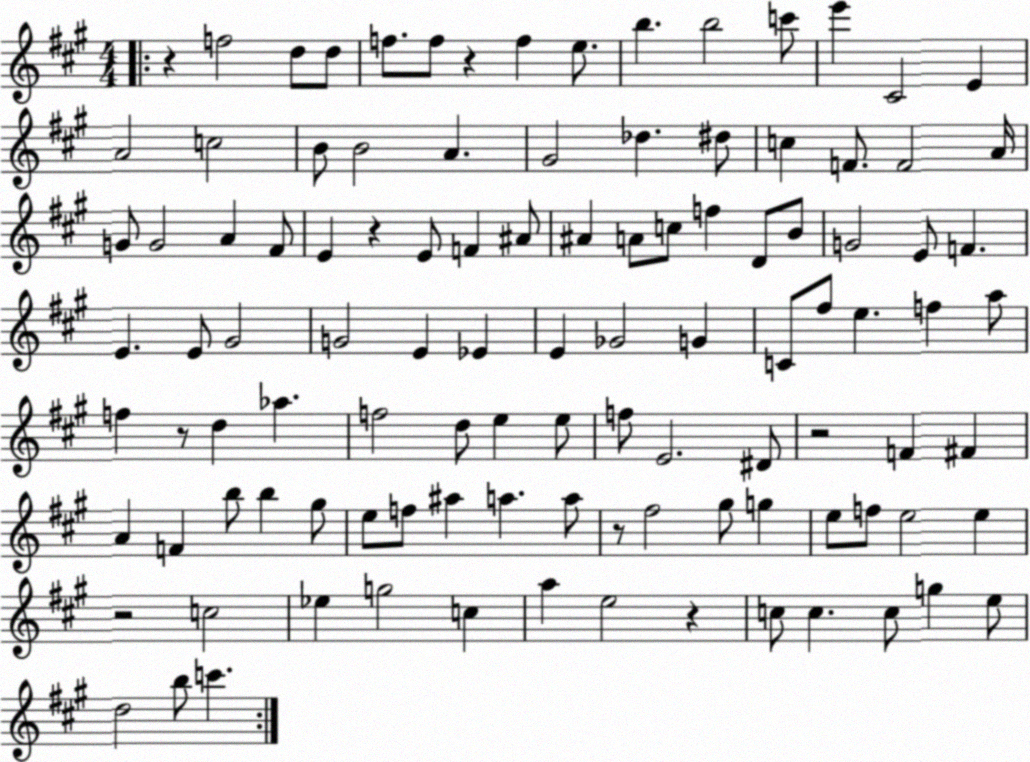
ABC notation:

X:1
T:
M:4/4
L:1/8
K:A
|: z2 =f4 d d | =f3/2 =f z2 =f2 e3/2 | b3 b4 =c' | e'2 C4 E2 |
A4 =c4 | B B4 A3 | G4 _d3 ^d | =c2 =F3/2 =F4 A/2 |
=G =G4 A2 F | E2 z2 E =F2 ^A | ^A2 =A =c =f2 D B | =G4 E =F3 |
E3 E G4 | =G4 E2 _E2 | E2 _G4 =G2 | =C f e3 =f2 a |
=f2 z d2 _a3 | =f4 d e2 e | =f E6 ^D | z4 =F2 ^F2 |
A2 =F2 b b2 g | e =f ^a2 =a3 =a | z f4 g =g2 | e =f e4 e2 |
z4 =c4 | _e2 =g4 =c2 | a2 e4 z2 | =c =c3 =c =g2 e |
d4 b =c'3 :|